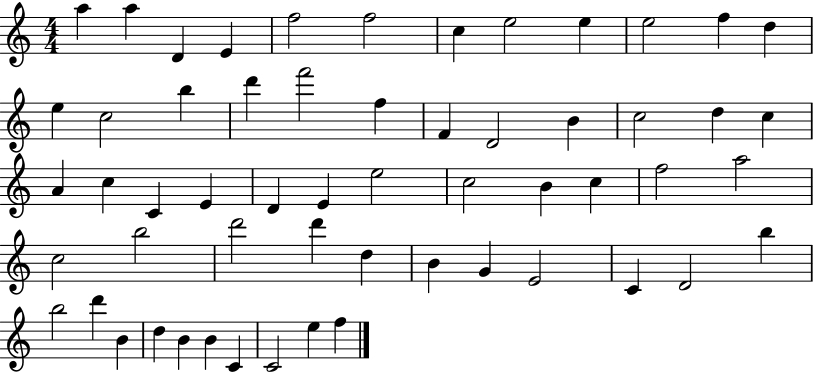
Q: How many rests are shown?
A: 0